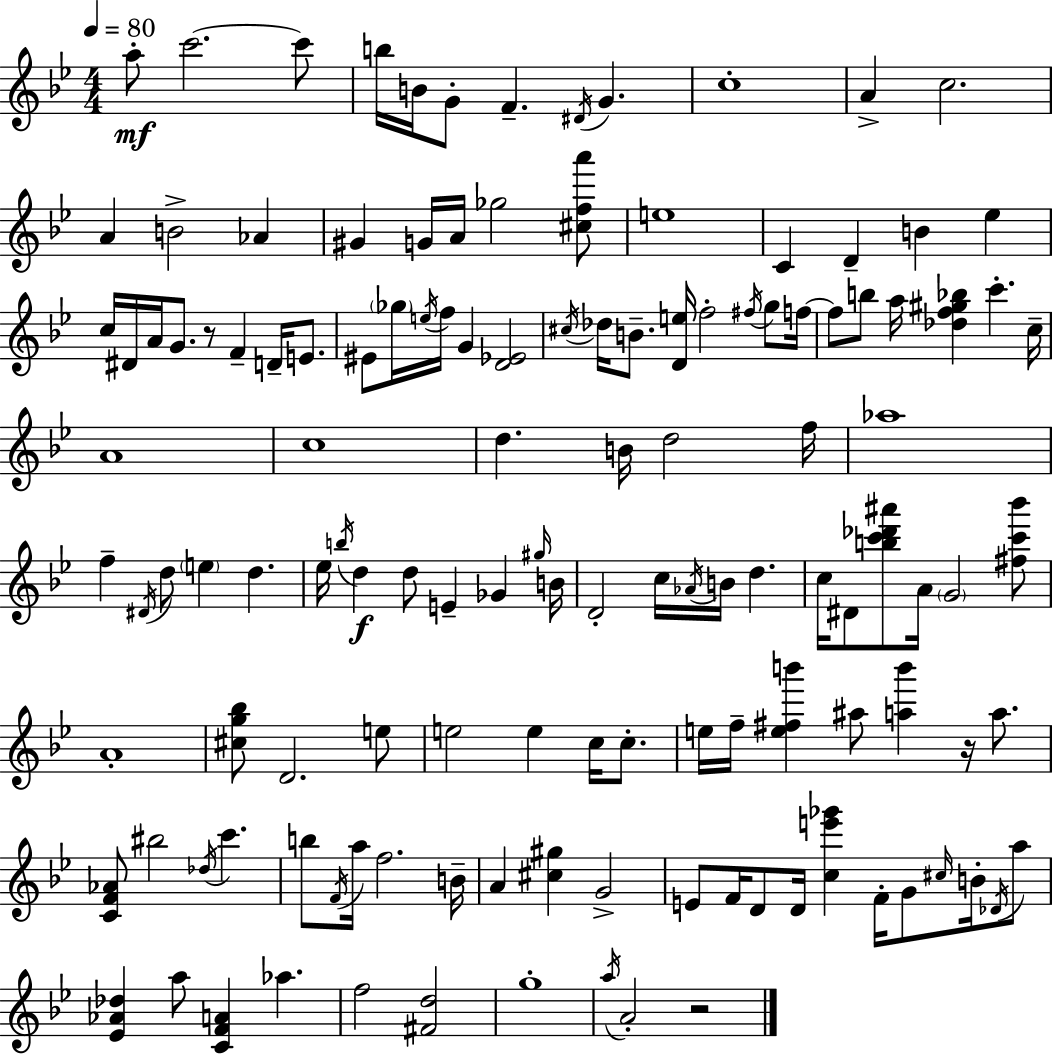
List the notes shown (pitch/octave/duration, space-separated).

A5/e C6/h. C6/e B5/s B4/s G4/e F4/q. {D#4/s} G4/q. C5/w A4/q C5/h. A4/q B4/h Ab4/q G#4/q G4/s A4/s Gb5/h [C#5,F5,A6]/e E5/w C4/q D4/q B4/q Eb5/q C5/s D#4/s A4/s G4/e. R/e F4/q D4/s E4/e. E#4/e Gb5/s {E5/s} F5/s G4/q [D4,Eb4]/h {C#5/s} Db5/s B4/e. [D4,E5]/s F5/h {F#5/s} G5/e F5/s F5/e B5/e A5/s [Db5,F5,G#5,Bb5]/q C6/q. C5/s A4/w C5/w D5/q. B4/s D5/h F5/s Ab5/w F5/q {D#4/s} D5/e E5/q D5/q. Eb5/s {B5/s} D5/q D5/e E4/q Gb4/q {G#5/s} B4/s D4/h C5/s {Ab4/s} B4/s D5/q. C5/s D#4/e [B5,C6,Db6,A#6]/e A4/s G4/h [F#5,C6,Bb6]/e A4/w [C#5,G5,Bb5]/e D4/h. E5/e E5/h E5/q C5/s C5/e. E5/s F5/s [E5,F#5,B6]/q A#5/e [A5,B6]/q R/s A5/e. [C4,F4,Ab4]/e B#5/h {Db5/s} C6/q. B5/e {F4/s} A5/s F5/h. B4/s A4/q [C#5,G#5]/q G4/h E4/e F4/s D4/e D4/s [C5,E6,Gb6]/q F4/s G4/e {C#5/s} B4/s {Db4/s} A5/e [Eb4,Ab4,Db5]/q A5/e [C4,F4,A4]/q Ab5/q. F5/h [F#4,D5]/h G5/w {A5/s} A4/h R/h